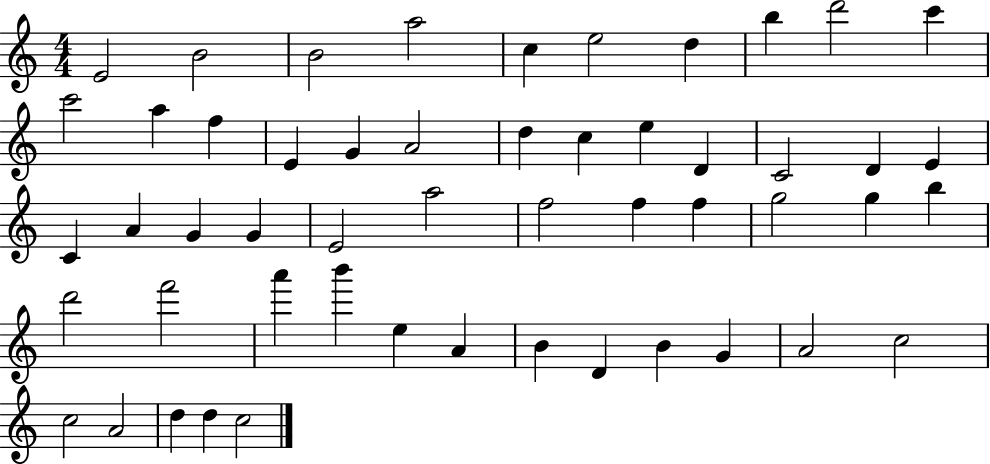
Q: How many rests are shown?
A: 0